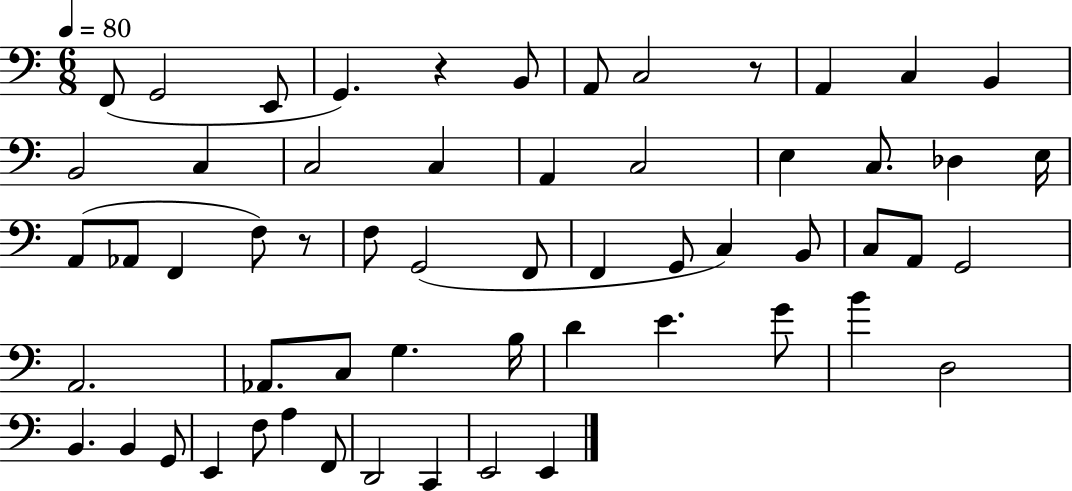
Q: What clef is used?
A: bass